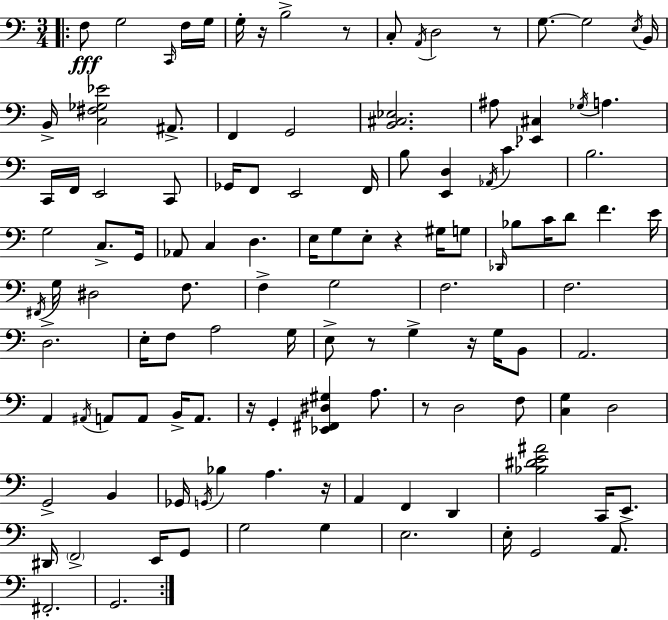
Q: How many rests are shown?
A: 9